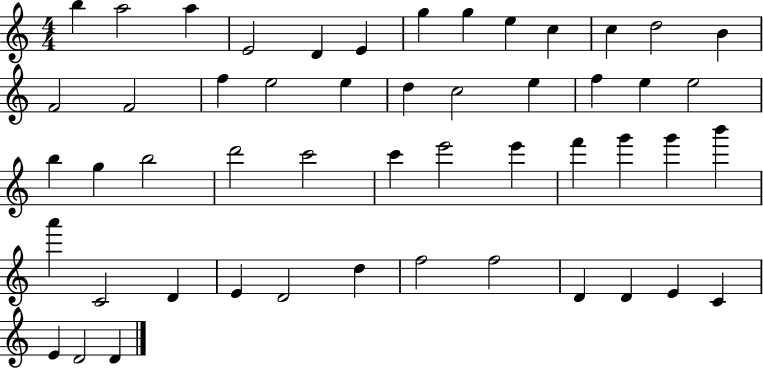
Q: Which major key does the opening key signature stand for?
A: C major